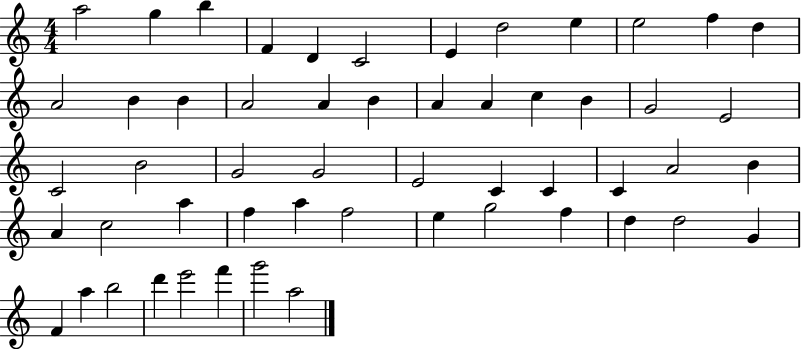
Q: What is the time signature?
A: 4/4